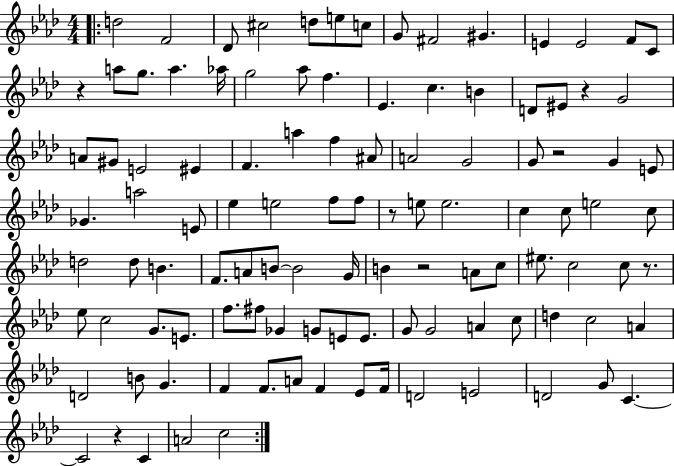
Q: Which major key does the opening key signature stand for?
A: Ab major